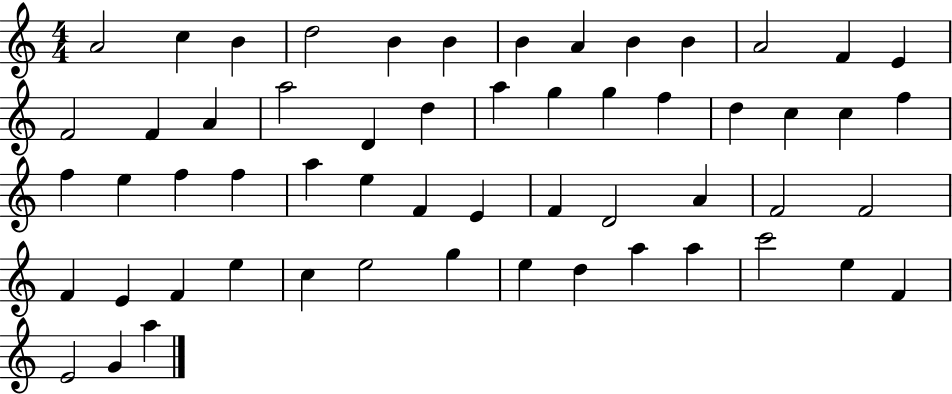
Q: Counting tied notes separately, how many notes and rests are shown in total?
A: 57